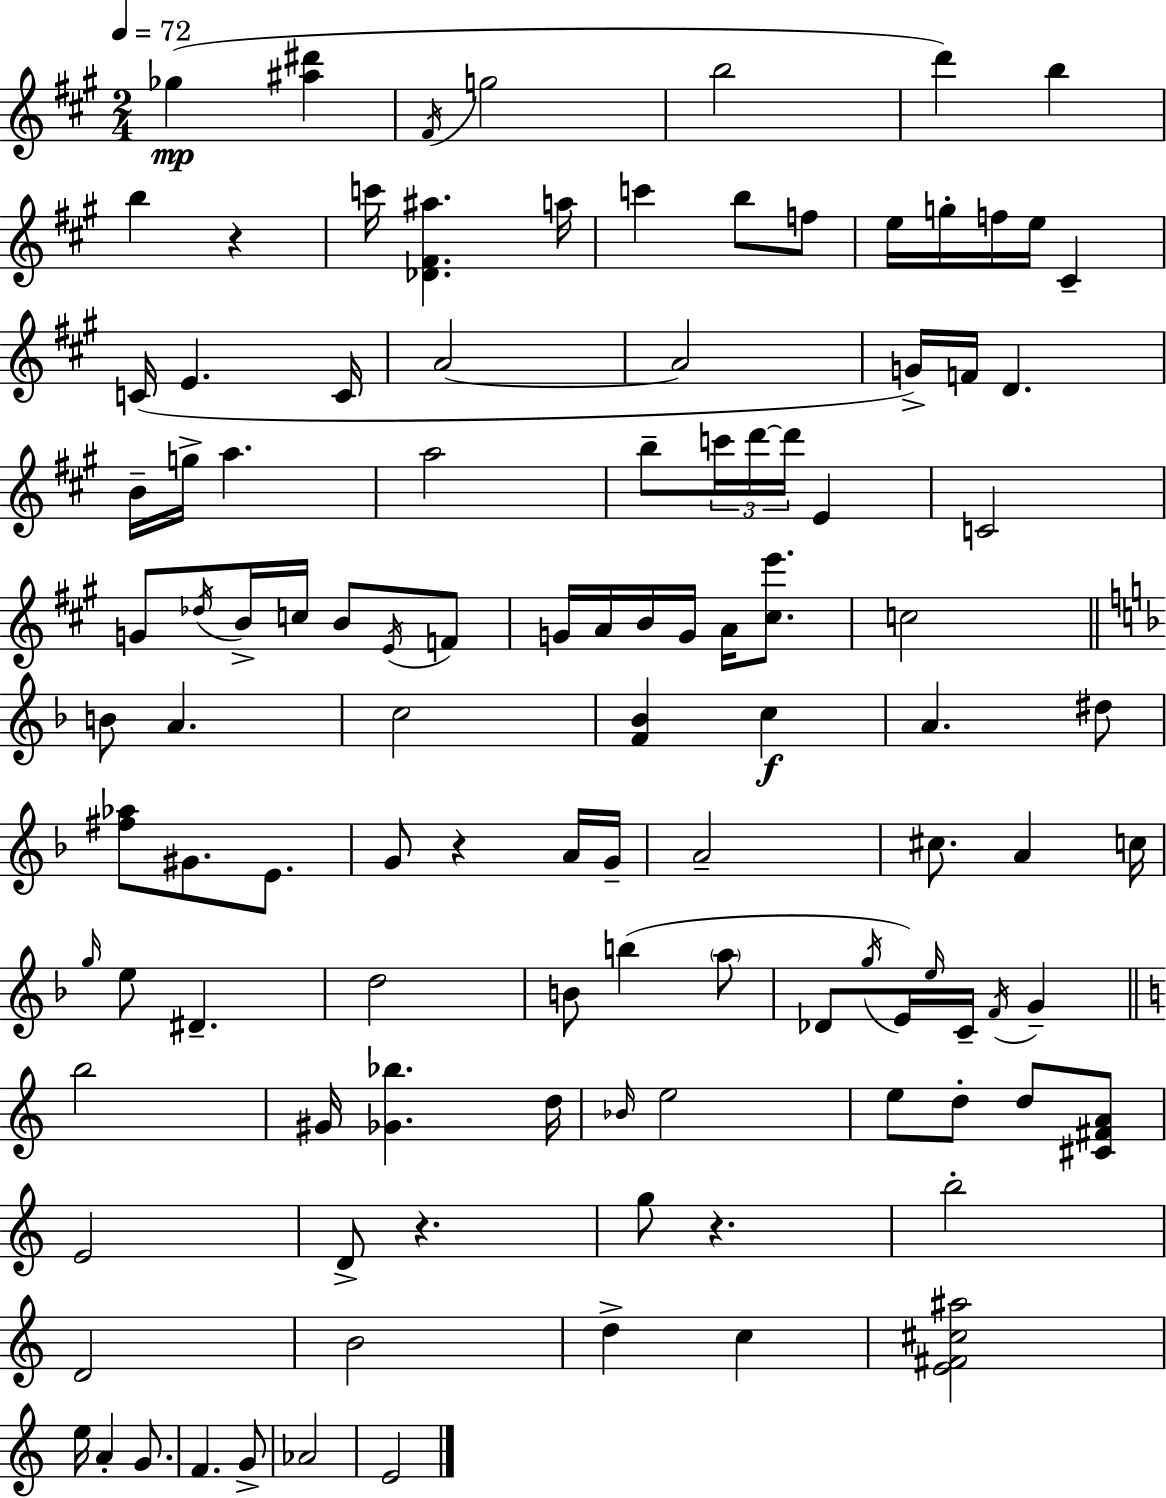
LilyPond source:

{
  \clef treble
  \numericTimeSignature
  \time 2/4
  \key a \major
  \tempo 4 = 72
  ges''4(\mp <ais'' dis'''>4 | \acciaccatura { fis'16 } g''2 | b''2 | d'''4) b''4 | \break b''4 r4 | c'''16 <des' fis' ais''>4. a''16 | c'''4 b''8 f''8 | e''16 g''16-. f''16 e''16 cis'4-- | \break c'16( e'4. c'16 | a'2~ | a'2 | g'16->) f'16 d'4. | \break b'16-- g''16-> a''4. | a''2 | b''8-- \tuplet 3/2 { c'''16 d'''16~ d'''16 } e'4 | c'2 | \break g'8 \acciaccatura { des''16 } b'16-> c''16 b'8 \acciaccatura { e'16 } f'8 | g'16 a'16 b'16 g'16 a'16 <cis'' e'''>8. | c''2 | \bar "||" \break \key f \major b'8 a'4. | c''2 | <f' bes'>4 c''4\f | a'4. dis''8 | \break <fis'' aes''>8 gis'8. e'8. | g'8 r4 a'16 g'16-- | a'2-- | cis''8. a'4 c''16 | \break \grace { g''16 } e''8 dis'4.-- | d''2 | b'8 b''4( \parenthesize a''8 | des'8 \acciaccatura { g''16 }) e'16 \grace { e''16 } c'16-- \acciaccatura { f'16 } g'4-- | \break \bar "||" \break \key a \minor b''2 | gis'16 <ges' bes''>4. d''16 | \grace { bes'16 } e''2 | e''8 d''8-. d''8 <cis' fis' a'>8 | \break e'2 | d'8-> r4. | g''8 r4. | b''2-. | \break d'2 | b'2 | d''4-> c''4 | <e' fis' cis'' ais''>2 | \break e''16 a'4-. g'8. | f'4. g'8-> | aes'2 | e'2 | \break \bar "|."
}